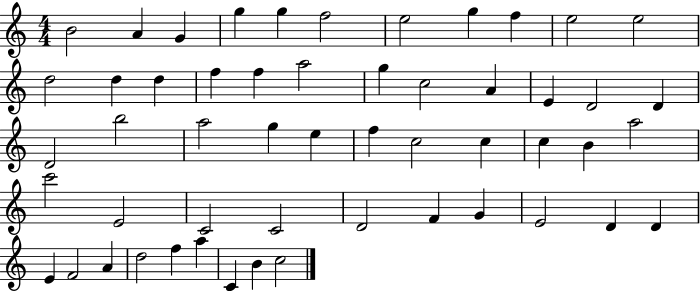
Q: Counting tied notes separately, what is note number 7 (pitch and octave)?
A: E5